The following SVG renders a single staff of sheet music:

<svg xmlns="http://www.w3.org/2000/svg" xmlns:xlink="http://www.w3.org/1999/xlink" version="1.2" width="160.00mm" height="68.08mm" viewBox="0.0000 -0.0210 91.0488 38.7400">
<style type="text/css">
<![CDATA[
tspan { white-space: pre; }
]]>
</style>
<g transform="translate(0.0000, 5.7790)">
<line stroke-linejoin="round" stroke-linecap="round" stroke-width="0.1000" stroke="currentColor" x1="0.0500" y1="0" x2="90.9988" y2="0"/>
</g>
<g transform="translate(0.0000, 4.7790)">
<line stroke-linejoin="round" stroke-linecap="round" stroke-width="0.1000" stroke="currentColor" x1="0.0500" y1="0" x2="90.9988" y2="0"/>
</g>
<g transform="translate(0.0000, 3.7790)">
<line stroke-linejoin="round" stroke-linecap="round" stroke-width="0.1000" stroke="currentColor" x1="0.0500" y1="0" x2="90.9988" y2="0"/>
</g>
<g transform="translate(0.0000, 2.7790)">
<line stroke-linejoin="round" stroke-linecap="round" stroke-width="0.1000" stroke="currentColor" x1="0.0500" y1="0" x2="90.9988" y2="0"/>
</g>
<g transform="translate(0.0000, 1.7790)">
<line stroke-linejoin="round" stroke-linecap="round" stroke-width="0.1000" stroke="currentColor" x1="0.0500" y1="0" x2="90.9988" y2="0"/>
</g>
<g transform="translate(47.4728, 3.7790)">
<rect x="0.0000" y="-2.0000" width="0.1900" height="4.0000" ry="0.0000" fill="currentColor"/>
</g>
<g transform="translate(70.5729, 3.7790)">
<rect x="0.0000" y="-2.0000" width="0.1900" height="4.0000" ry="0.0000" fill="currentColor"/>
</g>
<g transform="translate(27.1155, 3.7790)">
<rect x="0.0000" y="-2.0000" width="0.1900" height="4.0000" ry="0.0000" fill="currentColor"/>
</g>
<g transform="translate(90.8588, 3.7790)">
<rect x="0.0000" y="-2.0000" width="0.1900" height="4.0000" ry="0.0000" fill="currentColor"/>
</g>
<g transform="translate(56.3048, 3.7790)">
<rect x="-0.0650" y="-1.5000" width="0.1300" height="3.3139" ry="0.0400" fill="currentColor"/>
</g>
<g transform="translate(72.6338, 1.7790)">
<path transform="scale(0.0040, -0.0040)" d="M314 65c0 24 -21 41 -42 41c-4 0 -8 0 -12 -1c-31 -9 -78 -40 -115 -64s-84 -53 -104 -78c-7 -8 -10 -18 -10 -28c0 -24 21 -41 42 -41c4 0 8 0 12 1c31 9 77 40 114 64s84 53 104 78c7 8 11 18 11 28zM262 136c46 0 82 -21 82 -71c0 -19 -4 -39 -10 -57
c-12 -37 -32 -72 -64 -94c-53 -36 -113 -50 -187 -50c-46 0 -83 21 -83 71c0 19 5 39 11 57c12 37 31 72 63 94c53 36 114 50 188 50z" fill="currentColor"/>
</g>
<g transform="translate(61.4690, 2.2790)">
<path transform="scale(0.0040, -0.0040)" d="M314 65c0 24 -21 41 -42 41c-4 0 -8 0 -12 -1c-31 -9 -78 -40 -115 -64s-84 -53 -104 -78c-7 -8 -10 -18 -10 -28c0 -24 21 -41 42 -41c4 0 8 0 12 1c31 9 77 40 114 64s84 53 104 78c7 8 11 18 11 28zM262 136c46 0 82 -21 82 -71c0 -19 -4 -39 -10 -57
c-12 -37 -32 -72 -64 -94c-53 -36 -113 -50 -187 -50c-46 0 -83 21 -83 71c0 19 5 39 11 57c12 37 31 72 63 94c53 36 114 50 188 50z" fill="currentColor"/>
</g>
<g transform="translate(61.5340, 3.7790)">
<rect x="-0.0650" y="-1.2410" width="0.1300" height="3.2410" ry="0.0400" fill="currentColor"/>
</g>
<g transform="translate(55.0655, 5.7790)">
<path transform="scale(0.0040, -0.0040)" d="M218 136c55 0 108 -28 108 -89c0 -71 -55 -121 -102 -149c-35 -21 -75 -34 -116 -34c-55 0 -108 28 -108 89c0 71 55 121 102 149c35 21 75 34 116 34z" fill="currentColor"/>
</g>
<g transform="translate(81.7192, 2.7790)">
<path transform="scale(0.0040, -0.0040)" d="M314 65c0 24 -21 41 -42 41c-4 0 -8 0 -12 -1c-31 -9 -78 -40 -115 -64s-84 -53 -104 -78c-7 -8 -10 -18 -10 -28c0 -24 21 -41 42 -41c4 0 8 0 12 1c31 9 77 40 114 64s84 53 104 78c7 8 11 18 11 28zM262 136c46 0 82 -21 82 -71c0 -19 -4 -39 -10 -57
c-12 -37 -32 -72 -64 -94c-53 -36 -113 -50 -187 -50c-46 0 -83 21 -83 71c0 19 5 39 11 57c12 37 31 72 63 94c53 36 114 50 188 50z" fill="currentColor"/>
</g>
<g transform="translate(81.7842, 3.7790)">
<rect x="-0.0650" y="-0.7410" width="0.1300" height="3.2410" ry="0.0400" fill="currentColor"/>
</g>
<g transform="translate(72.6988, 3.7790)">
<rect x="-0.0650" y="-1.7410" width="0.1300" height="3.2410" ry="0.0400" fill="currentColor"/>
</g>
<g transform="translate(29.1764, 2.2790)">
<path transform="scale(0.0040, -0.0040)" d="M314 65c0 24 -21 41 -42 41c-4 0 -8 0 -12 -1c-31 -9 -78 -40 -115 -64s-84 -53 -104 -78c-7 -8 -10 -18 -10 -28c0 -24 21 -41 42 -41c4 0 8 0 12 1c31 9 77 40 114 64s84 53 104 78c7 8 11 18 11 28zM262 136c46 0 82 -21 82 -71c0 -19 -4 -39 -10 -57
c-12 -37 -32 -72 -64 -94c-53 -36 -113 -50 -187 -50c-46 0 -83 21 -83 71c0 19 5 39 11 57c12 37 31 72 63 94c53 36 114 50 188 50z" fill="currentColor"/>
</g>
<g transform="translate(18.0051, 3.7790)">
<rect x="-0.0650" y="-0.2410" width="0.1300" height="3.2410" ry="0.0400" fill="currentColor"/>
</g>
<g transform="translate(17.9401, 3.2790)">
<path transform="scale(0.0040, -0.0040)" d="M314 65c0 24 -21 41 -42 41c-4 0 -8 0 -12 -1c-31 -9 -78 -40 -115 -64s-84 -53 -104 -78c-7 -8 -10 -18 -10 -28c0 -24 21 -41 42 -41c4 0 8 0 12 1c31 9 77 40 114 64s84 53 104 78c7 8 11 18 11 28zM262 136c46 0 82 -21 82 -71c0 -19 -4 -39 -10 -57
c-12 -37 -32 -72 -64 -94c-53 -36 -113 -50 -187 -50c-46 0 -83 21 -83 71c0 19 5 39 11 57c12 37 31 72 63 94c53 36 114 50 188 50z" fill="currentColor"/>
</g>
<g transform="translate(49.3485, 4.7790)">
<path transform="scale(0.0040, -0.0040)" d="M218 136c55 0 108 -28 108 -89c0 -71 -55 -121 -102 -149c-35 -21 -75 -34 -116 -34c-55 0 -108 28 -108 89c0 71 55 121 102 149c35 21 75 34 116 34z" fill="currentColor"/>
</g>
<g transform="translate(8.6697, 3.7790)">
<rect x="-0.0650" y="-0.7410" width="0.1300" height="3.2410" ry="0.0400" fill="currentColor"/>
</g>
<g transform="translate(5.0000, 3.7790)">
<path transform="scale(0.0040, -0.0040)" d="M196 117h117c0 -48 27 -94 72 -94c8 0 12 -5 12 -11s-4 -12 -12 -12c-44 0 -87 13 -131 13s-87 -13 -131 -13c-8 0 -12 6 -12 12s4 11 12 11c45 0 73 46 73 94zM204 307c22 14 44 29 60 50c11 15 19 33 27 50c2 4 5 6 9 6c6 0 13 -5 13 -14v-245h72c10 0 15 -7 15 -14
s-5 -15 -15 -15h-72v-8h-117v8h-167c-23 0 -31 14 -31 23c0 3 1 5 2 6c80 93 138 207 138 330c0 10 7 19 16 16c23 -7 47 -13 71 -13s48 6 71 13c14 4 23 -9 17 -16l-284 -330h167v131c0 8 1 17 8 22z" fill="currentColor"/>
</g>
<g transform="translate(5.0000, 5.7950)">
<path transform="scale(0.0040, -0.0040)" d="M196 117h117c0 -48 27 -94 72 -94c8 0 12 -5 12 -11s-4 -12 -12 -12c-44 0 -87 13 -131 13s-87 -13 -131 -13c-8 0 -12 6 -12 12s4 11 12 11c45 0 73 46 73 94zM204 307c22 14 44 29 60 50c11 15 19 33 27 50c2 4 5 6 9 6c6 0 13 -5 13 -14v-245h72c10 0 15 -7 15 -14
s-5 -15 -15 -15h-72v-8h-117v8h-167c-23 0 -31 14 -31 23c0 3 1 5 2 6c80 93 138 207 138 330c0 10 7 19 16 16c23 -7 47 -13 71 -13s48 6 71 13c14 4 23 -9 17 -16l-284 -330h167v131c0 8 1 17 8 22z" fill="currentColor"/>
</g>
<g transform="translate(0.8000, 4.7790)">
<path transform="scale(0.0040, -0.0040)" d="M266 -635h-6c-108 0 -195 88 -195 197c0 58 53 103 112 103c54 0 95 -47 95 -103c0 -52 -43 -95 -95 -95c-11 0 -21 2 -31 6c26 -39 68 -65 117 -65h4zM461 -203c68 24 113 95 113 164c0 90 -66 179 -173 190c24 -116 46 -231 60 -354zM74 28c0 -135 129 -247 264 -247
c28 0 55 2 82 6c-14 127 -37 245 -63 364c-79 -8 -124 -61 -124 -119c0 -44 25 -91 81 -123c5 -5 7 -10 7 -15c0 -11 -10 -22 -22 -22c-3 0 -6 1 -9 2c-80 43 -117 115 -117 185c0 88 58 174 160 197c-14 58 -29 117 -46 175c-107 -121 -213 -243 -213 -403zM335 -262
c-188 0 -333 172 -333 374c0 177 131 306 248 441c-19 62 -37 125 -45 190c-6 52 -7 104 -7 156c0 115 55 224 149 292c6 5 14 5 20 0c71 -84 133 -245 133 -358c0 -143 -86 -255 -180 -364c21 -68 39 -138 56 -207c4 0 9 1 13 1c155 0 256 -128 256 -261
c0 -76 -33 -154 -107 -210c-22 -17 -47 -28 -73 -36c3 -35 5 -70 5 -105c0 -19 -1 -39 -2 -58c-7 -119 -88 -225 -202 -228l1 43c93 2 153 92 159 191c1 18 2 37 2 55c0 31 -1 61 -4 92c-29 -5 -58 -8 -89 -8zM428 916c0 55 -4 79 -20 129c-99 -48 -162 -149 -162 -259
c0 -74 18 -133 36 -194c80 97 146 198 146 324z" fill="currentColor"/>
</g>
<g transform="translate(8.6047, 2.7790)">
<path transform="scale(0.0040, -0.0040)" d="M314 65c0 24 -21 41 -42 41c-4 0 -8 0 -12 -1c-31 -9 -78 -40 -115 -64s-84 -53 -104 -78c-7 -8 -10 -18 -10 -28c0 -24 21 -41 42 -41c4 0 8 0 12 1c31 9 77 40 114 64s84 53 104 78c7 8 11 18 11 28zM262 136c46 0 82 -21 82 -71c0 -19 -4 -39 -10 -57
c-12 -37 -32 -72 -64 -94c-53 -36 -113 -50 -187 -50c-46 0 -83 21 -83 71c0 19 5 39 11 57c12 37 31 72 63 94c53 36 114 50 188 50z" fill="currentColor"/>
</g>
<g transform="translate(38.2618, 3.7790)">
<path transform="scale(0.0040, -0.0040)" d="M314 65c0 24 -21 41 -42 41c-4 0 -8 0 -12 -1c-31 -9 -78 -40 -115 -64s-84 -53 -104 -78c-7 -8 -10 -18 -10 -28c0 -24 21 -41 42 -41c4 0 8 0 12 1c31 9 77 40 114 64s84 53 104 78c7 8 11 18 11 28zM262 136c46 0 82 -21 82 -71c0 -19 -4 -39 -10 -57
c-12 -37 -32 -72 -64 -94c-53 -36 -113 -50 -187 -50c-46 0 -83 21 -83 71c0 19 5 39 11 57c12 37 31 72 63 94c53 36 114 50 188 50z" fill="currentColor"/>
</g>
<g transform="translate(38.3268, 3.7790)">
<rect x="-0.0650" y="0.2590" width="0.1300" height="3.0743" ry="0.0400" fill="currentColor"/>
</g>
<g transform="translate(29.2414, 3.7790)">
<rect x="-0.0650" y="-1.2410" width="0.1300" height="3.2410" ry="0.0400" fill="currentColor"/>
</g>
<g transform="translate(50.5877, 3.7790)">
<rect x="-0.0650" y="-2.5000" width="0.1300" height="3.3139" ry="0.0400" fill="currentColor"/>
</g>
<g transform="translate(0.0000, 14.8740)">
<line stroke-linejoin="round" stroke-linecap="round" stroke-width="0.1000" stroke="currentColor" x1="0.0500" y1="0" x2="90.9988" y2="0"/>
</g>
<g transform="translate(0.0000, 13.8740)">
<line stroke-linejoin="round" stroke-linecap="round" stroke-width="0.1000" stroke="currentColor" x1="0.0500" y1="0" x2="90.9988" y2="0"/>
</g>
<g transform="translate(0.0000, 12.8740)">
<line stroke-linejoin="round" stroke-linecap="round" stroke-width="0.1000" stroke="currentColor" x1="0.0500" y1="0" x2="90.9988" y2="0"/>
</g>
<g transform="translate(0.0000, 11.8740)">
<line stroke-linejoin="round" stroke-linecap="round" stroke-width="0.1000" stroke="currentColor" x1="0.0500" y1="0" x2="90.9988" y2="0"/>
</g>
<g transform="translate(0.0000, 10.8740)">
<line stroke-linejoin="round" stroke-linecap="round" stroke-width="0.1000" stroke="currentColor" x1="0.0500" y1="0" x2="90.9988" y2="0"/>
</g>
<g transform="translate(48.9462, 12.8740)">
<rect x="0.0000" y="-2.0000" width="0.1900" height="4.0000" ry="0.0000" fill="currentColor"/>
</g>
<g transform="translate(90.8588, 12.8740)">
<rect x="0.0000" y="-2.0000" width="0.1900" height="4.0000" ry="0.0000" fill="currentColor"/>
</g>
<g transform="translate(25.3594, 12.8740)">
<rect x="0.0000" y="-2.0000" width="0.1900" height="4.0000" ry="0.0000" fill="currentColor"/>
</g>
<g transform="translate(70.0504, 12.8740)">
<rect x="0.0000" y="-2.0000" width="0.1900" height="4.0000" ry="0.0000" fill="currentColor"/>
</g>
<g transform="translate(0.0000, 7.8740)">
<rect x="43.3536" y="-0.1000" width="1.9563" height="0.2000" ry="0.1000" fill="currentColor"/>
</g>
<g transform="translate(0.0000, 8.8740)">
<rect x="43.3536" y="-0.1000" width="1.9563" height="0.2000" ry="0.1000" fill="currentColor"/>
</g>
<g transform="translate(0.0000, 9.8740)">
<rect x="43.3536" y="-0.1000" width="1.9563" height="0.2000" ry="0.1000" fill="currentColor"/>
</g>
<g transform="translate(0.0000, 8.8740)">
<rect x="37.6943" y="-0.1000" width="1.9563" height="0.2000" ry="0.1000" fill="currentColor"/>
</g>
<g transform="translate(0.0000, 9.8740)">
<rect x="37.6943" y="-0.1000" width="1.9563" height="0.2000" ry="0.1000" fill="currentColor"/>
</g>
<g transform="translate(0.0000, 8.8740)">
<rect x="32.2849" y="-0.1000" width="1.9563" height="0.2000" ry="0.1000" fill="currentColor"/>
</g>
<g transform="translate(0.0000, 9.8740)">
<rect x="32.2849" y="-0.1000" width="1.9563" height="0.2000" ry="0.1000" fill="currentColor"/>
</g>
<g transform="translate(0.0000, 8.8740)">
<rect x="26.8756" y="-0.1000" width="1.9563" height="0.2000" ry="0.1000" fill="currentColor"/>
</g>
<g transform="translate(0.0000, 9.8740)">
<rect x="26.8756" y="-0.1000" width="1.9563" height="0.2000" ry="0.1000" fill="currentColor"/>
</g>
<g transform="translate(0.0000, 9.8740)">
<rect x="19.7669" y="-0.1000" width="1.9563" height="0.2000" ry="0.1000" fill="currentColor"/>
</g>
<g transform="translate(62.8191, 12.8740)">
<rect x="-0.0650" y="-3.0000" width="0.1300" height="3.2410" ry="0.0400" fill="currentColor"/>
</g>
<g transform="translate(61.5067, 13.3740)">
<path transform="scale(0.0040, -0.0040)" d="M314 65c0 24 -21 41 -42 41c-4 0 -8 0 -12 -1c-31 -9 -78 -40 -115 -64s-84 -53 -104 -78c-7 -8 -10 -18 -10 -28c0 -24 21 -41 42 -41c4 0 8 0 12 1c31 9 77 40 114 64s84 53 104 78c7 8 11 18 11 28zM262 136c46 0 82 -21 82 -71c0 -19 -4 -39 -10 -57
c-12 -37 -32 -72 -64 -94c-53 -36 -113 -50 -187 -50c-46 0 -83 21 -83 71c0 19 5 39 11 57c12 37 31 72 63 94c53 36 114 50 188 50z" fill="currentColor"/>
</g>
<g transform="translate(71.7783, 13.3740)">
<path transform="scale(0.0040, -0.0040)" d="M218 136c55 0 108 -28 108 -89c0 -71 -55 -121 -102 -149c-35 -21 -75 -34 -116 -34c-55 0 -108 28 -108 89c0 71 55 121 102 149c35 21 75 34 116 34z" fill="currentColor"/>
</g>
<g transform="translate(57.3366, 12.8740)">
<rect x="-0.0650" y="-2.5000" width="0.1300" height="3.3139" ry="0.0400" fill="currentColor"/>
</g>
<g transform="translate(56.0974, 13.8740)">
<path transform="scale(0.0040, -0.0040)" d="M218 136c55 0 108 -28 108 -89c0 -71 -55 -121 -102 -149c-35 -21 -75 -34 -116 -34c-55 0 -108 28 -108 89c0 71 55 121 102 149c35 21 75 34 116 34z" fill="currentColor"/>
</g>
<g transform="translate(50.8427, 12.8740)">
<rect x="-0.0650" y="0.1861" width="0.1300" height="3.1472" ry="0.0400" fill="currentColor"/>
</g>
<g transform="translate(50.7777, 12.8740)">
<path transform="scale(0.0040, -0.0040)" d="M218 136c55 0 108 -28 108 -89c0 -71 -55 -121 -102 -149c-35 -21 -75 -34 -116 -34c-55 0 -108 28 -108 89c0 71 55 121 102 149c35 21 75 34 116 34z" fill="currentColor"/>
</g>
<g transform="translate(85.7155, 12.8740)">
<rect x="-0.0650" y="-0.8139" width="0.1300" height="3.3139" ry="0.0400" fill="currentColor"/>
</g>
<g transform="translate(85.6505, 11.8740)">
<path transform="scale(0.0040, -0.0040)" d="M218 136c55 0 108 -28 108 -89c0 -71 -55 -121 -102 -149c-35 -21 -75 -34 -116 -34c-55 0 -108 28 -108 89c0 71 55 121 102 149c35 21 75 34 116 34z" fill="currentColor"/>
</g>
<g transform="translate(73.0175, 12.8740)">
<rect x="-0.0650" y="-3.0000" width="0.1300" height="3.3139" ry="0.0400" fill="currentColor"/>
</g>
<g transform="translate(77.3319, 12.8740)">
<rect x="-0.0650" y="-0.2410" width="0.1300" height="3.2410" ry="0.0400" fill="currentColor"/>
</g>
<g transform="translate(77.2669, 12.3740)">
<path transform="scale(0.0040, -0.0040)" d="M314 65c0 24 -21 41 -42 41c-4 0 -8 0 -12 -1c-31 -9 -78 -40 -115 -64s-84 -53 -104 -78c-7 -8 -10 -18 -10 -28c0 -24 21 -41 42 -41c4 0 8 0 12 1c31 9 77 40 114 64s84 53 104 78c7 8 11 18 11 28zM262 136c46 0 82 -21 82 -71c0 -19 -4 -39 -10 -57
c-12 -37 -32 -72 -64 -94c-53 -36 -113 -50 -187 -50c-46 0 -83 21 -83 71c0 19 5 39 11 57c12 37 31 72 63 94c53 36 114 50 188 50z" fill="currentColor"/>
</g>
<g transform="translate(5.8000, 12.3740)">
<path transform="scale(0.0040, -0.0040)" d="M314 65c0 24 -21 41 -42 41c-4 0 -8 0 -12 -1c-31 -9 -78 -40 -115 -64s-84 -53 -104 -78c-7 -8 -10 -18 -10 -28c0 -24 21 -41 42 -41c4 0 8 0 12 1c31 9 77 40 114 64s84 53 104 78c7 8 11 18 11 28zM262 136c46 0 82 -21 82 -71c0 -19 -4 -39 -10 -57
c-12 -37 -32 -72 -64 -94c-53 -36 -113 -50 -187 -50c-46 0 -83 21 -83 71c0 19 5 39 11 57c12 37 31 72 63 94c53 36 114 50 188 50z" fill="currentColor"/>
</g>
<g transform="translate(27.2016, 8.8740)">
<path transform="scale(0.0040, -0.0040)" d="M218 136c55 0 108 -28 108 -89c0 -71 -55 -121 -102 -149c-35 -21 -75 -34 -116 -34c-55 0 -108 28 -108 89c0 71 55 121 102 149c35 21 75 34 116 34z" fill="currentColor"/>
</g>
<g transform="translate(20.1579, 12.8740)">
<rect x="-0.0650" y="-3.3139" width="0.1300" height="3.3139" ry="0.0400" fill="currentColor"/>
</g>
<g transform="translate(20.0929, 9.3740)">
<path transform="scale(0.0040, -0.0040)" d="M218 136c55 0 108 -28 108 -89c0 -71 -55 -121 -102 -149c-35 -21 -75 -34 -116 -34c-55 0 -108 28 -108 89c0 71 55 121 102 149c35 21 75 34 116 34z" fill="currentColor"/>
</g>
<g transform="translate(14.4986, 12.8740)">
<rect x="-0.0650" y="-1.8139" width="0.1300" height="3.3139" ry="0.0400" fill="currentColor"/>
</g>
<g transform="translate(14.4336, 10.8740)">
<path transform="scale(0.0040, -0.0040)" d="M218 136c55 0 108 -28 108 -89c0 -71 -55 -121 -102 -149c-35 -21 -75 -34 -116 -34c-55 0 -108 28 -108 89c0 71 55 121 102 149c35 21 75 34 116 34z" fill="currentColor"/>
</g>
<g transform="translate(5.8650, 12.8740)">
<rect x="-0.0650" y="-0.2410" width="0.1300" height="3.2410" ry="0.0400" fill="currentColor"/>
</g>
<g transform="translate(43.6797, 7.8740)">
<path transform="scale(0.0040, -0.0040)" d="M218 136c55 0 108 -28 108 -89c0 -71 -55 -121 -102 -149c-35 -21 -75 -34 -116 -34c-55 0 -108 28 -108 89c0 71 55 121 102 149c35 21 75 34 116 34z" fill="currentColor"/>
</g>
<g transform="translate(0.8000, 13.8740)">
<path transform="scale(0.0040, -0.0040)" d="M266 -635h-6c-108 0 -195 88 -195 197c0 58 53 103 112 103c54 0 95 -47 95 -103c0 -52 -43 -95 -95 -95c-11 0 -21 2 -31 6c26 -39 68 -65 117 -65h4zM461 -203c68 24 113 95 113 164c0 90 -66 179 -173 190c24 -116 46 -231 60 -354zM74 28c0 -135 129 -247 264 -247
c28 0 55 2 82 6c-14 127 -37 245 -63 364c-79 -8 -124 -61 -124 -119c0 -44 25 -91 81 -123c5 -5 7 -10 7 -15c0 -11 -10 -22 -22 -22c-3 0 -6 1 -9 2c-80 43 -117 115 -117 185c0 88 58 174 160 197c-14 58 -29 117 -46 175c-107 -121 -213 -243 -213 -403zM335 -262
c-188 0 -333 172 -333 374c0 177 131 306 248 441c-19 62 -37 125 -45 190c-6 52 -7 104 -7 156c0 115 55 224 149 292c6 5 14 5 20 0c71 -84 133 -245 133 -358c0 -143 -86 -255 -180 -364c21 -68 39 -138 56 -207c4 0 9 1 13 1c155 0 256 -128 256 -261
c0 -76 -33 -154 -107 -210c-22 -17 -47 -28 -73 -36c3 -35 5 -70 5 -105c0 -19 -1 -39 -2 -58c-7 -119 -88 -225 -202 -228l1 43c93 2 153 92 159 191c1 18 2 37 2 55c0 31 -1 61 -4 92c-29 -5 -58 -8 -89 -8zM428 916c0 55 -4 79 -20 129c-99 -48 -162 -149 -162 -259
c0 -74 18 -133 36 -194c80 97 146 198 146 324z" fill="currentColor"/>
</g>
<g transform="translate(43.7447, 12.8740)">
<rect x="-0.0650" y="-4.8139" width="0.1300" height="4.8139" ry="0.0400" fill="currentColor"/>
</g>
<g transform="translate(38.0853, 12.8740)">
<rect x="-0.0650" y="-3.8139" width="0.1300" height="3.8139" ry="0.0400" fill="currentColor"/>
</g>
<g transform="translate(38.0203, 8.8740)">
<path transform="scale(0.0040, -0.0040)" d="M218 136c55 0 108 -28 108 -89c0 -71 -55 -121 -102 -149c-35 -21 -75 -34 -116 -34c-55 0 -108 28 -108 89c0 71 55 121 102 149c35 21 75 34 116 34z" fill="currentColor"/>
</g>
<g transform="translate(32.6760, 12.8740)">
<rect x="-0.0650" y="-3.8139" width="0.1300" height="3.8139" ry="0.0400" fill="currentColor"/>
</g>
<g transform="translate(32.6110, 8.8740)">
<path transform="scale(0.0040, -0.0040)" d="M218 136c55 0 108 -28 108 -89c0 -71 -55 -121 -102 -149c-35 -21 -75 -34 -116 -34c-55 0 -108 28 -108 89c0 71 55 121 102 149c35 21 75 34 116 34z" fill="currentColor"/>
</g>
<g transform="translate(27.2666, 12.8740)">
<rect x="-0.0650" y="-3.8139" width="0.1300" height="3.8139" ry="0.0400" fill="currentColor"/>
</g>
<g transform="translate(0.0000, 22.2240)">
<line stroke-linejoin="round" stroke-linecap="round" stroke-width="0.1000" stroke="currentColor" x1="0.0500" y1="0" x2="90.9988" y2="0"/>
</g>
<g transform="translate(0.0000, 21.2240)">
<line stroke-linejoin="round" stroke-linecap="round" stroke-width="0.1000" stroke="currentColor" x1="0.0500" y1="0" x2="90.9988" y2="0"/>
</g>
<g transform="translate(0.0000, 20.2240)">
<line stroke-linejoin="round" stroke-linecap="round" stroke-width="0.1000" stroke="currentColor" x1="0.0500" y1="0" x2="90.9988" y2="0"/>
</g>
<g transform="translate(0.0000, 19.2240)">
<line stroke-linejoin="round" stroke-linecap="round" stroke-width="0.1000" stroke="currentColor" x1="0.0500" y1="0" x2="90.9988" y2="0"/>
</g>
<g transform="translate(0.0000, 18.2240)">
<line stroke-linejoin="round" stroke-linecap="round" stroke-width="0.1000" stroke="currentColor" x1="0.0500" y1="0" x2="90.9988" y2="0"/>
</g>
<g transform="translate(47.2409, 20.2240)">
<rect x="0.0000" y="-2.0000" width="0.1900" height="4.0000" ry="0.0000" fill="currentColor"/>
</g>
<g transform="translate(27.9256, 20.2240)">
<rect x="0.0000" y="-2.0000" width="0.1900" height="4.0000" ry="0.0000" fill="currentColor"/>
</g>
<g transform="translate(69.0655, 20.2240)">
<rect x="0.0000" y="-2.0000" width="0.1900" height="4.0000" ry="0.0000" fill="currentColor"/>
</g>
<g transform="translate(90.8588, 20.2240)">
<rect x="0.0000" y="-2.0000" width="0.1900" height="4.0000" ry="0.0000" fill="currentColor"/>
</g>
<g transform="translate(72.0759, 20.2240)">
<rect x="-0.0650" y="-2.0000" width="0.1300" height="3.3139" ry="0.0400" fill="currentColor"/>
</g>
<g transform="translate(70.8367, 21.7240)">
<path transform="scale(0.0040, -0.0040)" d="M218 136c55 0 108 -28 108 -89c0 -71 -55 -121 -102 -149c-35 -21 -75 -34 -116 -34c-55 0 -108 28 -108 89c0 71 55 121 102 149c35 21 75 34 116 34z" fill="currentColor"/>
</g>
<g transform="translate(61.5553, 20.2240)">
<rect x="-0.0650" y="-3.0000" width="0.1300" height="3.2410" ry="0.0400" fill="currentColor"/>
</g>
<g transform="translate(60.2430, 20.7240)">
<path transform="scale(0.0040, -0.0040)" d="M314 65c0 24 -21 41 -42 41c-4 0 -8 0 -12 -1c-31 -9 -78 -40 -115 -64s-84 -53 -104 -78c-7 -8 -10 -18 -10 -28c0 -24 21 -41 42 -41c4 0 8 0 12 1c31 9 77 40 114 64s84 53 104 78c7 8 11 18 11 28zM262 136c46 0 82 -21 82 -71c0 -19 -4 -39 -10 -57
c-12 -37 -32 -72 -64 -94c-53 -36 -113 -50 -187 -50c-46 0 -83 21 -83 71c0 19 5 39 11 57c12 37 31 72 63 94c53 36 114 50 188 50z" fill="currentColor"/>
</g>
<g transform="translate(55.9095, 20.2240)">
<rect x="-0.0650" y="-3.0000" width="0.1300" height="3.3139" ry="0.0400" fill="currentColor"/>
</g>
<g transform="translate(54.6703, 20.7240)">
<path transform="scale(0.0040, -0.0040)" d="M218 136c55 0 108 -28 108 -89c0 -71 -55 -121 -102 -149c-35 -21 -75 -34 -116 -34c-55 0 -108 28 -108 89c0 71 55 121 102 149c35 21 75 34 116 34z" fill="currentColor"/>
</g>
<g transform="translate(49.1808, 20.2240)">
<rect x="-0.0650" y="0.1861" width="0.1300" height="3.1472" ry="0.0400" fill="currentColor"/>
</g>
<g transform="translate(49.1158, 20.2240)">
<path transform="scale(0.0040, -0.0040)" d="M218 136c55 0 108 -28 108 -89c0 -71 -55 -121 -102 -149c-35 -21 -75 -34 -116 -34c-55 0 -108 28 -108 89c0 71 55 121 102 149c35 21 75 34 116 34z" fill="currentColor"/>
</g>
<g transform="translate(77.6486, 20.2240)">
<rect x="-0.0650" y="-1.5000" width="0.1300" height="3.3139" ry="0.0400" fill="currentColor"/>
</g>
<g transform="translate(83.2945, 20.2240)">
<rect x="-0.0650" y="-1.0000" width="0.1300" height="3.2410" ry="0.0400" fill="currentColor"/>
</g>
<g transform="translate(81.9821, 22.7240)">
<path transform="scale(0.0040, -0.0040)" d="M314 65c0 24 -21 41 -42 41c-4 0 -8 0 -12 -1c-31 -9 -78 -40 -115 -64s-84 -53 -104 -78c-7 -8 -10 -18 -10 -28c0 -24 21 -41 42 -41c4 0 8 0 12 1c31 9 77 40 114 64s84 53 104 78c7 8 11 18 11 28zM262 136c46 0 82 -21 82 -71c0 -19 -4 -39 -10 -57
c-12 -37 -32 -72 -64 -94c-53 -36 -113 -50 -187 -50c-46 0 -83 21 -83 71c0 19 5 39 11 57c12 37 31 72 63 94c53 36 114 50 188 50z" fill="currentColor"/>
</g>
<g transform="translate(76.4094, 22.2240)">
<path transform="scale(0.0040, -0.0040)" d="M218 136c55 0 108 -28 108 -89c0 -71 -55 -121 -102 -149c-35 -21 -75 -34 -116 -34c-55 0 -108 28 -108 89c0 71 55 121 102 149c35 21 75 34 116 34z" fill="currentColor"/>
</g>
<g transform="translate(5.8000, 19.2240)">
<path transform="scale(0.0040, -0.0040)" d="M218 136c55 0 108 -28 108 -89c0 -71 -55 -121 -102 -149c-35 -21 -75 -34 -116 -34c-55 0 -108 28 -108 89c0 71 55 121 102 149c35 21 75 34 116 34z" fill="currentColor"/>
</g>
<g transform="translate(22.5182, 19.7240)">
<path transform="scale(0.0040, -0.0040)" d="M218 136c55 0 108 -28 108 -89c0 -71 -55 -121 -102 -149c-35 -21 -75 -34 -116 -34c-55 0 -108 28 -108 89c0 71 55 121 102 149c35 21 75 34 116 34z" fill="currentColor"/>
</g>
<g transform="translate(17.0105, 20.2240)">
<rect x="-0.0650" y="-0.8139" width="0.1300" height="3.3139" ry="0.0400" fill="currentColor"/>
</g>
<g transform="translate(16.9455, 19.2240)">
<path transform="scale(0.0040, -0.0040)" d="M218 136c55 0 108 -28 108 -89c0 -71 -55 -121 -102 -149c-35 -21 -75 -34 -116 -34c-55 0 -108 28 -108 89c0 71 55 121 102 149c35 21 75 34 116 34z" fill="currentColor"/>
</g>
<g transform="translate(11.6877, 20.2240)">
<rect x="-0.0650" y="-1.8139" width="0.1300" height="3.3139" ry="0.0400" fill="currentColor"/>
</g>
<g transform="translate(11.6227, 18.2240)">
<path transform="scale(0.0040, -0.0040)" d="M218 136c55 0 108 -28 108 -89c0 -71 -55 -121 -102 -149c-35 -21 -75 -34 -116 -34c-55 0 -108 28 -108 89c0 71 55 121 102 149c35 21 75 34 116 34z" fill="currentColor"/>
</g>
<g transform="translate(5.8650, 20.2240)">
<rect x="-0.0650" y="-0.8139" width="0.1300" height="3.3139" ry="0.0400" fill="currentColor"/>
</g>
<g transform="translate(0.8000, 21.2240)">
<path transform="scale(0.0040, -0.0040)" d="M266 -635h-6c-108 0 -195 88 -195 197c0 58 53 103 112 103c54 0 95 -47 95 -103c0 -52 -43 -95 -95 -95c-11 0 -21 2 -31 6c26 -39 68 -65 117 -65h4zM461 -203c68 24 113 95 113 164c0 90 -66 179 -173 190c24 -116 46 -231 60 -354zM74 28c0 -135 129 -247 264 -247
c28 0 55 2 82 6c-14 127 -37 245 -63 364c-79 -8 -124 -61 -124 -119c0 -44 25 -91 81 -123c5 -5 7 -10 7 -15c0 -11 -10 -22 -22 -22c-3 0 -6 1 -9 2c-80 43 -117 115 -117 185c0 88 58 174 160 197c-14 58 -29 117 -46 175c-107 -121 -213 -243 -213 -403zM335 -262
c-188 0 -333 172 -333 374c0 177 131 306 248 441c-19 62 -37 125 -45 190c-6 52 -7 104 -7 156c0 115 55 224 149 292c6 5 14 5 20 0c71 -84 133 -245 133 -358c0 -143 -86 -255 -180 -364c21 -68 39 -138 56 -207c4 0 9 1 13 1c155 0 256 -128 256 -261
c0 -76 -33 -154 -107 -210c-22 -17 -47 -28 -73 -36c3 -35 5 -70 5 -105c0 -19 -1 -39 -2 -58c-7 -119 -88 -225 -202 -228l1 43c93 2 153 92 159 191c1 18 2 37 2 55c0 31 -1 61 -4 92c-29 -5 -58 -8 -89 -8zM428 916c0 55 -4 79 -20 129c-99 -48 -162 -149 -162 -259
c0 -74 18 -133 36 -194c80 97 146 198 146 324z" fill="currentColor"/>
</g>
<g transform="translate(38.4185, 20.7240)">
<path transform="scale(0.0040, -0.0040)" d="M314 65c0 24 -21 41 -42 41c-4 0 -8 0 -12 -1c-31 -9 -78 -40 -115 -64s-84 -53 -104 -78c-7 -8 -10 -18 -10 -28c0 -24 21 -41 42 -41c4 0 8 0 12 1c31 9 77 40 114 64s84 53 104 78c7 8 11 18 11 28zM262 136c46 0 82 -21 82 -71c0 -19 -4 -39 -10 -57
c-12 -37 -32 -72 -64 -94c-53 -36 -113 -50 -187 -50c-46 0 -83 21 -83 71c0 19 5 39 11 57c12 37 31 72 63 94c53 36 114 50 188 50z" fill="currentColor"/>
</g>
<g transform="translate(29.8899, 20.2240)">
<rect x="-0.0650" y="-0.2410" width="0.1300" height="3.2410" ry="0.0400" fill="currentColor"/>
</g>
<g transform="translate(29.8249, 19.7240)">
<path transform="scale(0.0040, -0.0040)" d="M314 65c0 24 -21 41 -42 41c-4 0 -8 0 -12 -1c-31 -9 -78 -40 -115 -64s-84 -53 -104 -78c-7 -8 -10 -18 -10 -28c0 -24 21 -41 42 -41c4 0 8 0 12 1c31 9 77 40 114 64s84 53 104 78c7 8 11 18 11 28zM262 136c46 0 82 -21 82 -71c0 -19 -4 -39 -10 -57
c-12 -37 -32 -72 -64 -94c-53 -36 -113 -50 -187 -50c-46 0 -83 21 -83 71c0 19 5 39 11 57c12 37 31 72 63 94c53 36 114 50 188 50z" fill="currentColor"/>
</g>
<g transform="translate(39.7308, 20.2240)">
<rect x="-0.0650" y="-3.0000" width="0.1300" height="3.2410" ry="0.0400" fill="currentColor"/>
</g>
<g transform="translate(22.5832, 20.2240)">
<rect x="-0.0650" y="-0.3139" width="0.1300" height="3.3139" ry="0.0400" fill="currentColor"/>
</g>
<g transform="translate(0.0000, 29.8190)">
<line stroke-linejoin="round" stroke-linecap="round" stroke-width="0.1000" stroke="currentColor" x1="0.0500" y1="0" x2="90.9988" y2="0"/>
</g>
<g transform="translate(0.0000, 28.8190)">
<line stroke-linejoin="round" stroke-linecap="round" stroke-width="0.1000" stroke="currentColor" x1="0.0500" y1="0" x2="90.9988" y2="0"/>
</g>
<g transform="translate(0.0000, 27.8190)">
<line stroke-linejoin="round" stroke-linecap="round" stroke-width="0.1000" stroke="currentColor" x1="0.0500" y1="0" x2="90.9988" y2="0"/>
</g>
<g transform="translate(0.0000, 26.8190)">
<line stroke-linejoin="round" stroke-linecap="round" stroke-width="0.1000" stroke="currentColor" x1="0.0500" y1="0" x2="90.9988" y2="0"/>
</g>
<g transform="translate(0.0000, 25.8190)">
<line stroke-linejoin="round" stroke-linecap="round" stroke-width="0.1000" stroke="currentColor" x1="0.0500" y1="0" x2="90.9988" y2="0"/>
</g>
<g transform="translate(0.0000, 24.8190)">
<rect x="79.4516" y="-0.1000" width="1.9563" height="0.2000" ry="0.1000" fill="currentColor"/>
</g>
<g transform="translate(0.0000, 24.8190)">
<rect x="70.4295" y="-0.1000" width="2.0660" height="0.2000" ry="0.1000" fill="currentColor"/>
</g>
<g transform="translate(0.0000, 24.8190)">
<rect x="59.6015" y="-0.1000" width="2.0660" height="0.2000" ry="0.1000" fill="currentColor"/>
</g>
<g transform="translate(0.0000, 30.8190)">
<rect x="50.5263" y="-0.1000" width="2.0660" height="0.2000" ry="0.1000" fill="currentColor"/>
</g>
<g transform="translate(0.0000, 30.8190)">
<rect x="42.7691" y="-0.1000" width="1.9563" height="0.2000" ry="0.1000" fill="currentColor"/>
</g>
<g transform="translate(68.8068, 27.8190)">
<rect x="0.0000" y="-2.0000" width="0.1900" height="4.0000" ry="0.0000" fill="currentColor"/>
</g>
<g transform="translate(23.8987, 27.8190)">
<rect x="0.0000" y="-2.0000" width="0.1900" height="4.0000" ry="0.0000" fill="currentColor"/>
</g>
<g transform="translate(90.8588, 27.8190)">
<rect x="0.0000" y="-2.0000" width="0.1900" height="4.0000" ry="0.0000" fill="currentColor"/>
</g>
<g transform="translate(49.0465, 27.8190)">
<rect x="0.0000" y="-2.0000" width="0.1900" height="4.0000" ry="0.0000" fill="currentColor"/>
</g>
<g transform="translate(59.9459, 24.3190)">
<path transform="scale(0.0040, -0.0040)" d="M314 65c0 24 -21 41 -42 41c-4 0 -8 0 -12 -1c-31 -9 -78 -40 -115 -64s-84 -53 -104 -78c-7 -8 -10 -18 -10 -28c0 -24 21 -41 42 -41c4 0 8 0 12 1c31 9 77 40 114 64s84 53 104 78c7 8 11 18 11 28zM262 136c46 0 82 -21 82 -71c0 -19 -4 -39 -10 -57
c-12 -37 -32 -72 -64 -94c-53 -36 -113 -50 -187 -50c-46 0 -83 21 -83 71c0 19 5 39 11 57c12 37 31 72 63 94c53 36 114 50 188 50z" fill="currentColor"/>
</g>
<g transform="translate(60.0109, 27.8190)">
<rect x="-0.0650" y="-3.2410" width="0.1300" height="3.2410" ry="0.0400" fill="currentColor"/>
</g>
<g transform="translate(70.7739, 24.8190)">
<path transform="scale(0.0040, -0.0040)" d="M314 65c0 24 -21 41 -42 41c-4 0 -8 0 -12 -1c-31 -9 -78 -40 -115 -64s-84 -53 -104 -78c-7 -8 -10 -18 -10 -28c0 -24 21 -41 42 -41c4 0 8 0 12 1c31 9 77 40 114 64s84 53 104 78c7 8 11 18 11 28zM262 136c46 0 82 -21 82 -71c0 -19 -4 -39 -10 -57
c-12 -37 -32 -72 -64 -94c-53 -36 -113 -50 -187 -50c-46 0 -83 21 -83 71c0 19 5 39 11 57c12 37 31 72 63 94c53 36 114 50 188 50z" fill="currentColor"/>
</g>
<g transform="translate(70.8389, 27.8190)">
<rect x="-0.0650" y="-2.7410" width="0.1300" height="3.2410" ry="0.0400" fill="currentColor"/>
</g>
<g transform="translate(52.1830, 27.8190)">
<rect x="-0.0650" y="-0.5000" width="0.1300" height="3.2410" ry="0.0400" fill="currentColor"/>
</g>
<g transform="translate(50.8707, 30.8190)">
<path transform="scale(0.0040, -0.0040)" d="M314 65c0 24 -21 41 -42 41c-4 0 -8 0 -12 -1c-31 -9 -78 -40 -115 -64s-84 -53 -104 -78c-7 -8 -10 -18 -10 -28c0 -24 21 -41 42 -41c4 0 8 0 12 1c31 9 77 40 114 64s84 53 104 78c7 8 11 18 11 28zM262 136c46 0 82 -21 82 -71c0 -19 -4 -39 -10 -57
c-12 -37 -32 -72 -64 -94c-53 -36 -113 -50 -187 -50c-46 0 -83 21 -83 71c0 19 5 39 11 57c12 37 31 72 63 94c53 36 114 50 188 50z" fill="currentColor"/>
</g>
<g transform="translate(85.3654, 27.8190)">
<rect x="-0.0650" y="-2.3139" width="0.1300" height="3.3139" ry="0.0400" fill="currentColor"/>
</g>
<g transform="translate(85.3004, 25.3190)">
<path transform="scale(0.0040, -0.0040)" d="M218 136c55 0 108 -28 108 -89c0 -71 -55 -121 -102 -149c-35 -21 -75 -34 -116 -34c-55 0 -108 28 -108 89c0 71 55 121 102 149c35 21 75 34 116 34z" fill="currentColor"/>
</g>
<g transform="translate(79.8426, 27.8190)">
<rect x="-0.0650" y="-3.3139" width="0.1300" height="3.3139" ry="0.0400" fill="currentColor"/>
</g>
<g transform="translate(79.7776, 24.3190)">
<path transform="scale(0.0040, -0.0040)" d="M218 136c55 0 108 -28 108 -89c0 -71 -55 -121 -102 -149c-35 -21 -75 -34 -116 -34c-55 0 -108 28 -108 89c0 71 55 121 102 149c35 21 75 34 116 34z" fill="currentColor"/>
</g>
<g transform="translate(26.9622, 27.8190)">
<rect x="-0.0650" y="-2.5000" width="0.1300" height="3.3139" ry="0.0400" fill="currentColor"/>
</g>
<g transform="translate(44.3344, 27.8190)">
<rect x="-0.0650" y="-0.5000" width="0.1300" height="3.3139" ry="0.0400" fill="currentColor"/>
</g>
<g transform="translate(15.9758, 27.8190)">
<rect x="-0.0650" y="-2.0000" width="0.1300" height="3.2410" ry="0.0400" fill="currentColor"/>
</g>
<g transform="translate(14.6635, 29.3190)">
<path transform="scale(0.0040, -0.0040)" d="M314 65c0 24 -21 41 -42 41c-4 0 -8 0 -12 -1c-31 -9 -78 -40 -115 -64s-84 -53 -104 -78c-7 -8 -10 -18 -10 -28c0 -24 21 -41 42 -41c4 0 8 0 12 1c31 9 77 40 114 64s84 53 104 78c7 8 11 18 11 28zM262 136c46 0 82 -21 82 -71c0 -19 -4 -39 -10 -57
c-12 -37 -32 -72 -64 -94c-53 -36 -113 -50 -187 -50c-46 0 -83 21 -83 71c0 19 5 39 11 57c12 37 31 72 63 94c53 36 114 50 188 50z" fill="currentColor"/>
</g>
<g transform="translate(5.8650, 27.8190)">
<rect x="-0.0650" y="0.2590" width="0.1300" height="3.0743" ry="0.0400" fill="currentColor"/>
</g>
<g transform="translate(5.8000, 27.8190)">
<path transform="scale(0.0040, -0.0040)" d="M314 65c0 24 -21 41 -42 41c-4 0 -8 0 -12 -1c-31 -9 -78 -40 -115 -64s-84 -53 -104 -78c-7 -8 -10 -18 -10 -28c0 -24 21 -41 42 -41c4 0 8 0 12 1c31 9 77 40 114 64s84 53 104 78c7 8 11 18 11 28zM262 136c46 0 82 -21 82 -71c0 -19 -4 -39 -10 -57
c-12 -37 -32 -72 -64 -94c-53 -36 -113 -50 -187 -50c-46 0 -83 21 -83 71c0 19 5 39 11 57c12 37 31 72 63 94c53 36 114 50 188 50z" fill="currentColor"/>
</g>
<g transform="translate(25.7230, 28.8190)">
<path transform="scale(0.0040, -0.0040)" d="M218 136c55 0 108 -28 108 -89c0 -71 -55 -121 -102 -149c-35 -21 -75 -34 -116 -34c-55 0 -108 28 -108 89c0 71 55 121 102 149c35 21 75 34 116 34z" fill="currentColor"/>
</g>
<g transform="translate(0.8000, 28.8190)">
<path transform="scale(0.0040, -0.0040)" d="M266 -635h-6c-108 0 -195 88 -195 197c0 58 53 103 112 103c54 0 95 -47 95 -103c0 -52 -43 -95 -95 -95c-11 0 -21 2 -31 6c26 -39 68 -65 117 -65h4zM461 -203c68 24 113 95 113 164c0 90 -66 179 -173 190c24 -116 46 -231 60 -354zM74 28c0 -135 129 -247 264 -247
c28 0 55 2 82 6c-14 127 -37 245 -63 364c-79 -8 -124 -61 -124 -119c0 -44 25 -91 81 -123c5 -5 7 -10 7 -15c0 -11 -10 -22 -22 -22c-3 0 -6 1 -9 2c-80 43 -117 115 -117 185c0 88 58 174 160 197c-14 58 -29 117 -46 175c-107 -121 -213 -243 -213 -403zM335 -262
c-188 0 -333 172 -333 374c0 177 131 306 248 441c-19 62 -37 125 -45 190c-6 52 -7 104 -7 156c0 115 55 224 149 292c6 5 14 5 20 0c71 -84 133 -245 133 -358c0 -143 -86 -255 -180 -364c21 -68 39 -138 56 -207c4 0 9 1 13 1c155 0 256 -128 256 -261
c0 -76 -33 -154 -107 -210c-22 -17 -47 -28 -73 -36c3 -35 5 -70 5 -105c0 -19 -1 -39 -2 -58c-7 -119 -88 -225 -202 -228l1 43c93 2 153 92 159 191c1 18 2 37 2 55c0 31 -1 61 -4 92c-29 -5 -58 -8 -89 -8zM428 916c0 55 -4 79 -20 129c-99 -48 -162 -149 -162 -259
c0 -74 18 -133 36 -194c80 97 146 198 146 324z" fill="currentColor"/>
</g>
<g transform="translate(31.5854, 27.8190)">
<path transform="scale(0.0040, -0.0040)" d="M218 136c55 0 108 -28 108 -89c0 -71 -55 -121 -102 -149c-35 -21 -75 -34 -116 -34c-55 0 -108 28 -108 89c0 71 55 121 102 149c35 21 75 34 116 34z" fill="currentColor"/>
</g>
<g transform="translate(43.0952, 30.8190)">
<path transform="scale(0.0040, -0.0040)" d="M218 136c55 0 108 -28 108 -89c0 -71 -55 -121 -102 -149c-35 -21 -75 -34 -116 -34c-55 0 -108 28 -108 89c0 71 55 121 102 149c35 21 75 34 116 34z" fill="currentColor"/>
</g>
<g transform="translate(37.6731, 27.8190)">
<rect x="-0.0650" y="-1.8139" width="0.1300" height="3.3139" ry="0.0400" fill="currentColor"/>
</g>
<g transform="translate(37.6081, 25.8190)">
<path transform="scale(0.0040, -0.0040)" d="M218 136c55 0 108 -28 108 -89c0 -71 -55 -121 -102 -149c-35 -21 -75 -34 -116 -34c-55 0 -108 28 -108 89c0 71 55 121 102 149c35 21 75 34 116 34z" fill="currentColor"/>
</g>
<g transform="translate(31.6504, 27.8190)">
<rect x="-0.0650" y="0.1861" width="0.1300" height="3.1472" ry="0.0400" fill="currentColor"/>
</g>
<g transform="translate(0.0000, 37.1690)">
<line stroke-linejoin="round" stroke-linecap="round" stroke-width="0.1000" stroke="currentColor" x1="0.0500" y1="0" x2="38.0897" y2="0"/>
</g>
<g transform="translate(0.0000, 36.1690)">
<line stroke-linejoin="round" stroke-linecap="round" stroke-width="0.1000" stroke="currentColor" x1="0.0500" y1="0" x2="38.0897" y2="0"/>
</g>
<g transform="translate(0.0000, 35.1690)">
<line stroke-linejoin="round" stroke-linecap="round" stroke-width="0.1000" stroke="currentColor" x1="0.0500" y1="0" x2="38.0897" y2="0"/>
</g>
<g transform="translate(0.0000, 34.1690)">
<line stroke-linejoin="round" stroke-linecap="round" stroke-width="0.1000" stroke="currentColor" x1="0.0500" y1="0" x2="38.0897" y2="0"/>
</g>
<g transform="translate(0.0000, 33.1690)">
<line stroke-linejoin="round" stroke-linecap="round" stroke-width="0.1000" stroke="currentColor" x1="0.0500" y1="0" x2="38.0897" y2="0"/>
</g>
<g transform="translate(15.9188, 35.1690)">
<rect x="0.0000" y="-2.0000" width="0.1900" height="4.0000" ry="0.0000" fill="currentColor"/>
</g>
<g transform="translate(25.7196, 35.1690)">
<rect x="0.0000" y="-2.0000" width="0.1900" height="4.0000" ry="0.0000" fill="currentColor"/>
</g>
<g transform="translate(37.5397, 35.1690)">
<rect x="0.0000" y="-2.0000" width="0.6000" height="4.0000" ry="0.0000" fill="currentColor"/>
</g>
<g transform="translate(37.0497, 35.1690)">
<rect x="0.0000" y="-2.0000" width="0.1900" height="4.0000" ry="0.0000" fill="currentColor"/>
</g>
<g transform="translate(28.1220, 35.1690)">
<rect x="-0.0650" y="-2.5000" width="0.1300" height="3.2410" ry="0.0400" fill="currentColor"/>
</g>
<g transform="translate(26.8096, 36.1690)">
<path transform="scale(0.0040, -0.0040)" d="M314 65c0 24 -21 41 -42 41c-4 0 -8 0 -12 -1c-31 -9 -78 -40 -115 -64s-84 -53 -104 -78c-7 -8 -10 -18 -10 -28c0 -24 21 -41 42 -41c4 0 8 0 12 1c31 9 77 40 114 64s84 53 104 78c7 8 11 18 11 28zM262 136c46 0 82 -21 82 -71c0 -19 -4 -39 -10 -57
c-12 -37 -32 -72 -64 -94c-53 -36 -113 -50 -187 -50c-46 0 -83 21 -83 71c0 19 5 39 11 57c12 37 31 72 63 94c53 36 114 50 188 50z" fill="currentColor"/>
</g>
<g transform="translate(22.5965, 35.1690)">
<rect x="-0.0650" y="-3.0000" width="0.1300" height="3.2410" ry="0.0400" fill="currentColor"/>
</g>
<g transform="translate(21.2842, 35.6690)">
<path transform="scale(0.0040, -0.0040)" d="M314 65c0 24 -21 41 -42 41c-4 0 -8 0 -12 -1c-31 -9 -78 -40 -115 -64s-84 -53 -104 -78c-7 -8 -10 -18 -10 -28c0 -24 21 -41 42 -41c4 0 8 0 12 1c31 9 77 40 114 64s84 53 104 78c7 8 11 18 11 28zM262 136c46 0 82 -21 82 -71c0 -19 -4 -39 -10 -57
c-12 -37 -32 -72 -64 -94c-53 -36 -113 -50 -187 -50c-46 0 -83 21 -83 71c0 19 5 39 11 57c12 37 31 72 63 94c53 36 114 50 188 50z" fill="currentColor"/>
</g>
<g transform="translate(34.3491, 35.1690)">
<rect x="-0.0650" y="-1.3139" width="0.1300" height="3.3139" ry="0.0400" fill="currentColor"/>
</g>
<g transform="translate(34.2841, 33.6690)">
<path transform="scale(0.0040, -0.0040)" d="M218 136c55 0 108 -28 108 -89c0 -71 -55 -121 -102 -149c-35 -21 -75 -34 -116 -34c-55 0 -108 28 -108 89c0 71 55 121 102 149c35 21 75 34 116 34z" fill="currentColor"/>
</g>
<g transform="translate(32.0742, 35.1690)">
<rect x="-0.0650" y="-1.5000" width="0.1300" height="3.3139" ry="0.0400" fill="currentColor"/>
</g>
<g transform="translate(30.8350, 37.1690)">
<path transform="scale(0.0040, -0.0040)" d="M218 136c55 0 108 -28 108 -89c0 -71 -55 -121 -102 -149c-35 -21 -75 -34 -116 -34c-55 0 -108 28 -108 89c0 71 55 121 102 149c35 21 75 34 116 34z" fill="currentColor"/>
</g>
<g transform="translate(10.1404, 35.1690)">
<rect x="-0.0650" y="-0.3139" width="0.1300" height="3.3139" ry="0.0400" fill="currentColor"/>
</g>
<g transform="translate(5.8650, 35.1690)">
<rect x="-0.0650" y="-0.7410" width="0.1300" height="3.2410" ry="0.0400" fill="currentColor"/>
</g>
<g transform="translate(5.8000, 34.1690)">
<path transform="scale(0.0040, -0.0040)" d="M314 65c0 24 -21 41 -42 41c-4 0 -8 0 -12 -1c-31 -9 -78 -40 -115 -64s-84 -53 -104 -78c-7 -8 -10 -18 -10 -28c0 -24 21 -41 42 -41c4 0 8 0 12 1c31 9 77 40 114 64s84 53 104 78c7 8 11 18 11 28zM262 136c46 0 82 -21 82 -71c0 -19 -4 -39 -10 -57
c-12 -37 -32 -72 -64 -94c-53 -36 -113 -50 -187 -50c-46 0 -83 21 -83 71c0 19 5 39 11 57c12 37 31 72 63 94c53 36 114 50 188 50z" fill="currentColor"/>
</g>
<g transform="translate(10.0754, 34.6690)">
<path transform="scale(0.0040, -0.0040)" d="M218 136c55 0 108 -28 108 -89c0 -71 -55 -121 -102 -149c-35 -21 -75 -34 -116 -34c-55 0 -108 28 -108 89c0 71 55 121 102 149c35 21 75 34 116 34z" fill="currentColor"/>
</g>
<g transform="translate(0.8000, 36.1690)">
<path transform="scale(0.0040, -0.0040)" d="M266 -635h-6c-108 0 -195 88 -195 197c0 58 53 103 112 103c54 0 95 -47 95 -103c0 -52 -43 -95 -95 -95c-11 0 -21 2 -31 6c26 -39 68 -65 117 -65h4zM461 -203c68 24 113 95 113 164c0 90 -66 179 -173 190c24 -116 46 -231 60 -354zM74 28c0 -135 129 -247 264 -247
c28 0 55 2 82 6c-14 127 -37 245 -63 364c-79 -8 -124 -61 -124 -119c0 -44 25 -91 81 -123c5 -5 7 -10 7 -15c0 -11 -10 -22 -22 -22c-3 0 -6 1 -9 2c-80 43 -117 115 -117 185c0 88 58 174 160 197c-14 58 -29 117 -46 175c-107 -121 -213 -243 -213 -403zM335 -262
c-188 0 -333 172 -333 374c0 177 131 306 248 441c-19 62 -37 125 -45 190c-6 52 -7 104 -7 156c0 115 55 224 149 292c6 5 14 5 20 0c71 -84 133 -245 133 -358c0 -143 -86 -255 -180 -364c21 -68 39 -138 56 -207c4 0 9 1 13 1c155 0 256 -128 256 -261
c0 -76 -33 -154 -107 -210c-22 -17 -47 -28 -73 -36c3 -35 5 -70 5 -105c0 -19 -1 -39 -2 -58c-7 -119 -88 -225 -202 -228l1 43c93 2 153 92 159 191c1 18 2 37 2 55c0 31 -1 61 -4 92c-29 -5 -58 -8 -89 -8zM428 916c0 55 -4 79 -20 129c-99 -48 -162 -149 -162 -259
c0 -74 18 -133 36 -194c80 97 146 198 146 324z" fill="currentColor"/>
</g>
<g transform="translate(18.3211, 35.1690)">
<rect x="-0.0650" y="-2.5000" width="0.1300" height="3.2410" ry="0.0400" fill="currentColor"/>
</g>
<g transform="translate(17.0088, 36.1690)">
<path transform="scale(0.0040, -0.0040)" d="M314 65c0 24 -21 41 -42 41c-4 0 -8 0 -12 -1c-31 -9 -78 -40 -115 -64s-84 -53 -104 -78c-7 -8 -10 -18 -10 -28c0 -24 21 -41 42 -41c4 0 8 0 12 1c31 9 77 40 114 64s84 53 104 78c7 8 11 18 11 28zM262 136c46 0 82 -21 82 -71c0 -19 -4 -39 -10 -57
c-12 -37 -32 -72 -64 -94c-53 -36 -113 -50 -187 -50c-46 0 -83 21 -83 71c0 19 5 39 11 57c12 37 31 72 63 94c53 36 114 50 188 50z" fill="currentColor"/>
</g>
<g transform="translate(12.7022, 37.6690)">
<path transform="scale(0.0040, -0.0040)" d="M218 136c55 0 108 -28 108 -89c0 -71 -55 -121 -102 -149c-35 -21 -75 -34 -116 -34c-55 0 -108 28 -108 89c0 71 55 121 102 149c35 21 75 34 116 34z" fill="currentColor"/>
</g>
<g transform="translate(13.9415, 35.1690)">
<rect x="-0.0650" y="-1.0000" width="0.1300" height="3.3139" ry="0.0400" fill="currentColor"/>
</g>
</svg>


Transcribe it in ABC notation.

X:1
T:
M:4/4
L:1/8
K:C
d4 c4 | e4 B4 | G2 E2 e4 | f4 d4 |
c4 f2 b2 | c'2 c'2 c'2 e'2 | B2 G2 A4 | A2 c4 d2 |
d2 f2 d2 c2 | c4 A4 | B2 A2 A4 | F2 E2 D4 |
B4 F4 | G2 B2 f2 C2 | C4 b4 | a4 b2 g2 |
d4 c2 D2 | G4 A4 | G4 E2 e2 |]